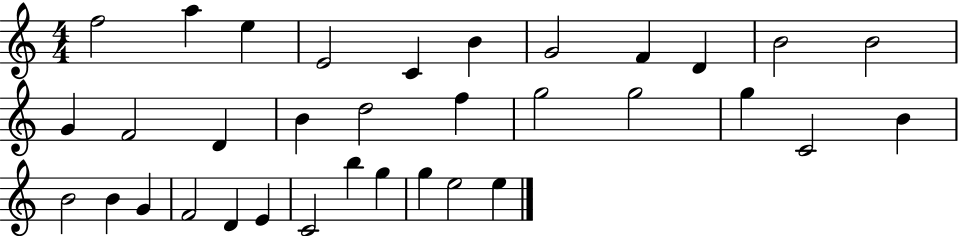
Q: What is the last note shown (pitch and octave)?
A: E5